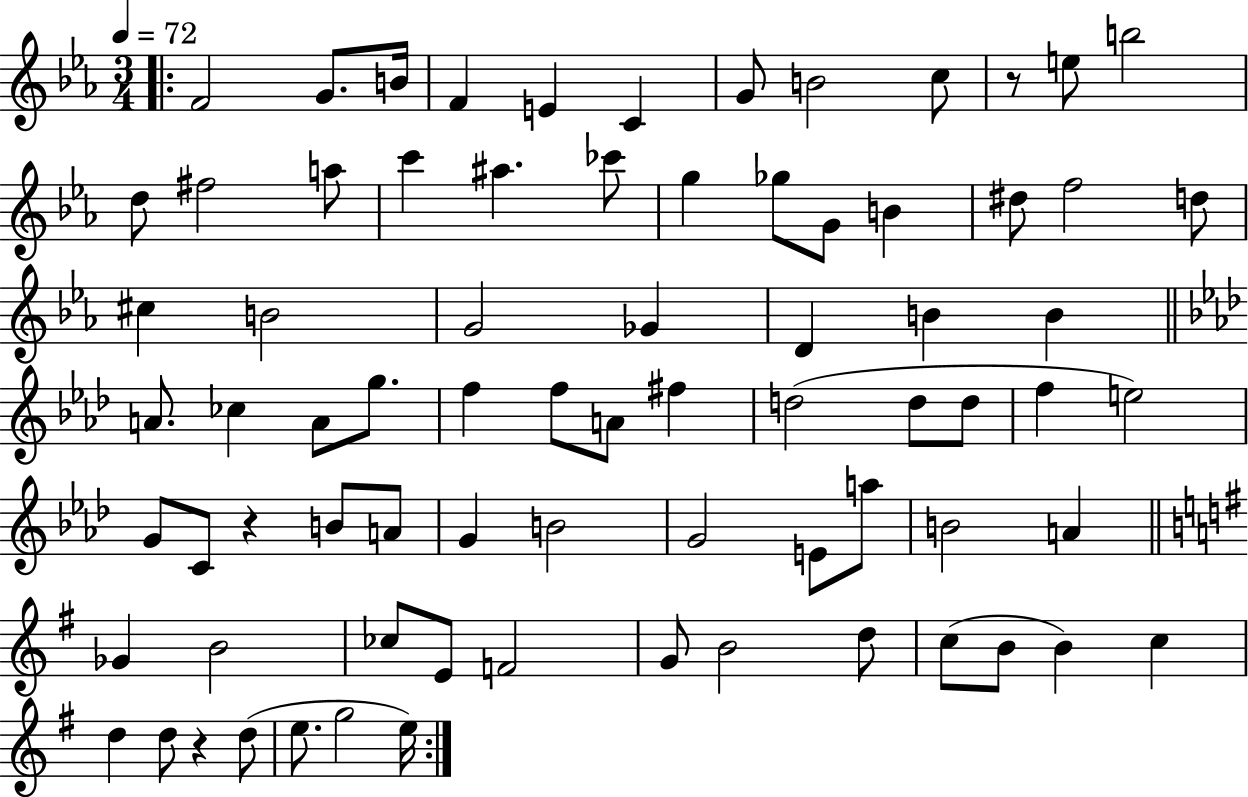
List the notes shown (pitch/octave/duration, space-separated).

F4/h G4/e. B4/s F4/q E4/q C4/q G4/e B4/h C5/e R/e E5/e B5/h D5/e F#5/h A5/e C6/q A#5/q. Cb6/e G5/q Gb5/e G4/e B4/q D#5/e F5/h D5/e C#5/q B4/h G4/h Gb4/q D4/q B4/q B4/q A4/e. Cb5/q A4/e G5/e. F5/q F5/e A4/e F#5/q D5/h D5/e D5/e F5/q E5/h G4/e C4/e R/q B4/e A4/e G4/q B4/h G4/h E4/e A5/e B4/h A4/q Gb4/q B4/h Cb5/e E4/e F4/h G4/e B4/h D5/e C5/e B4/e B4/q C5/q D5/q D5/e R/q D5/e E5/e. G5/h E5/s